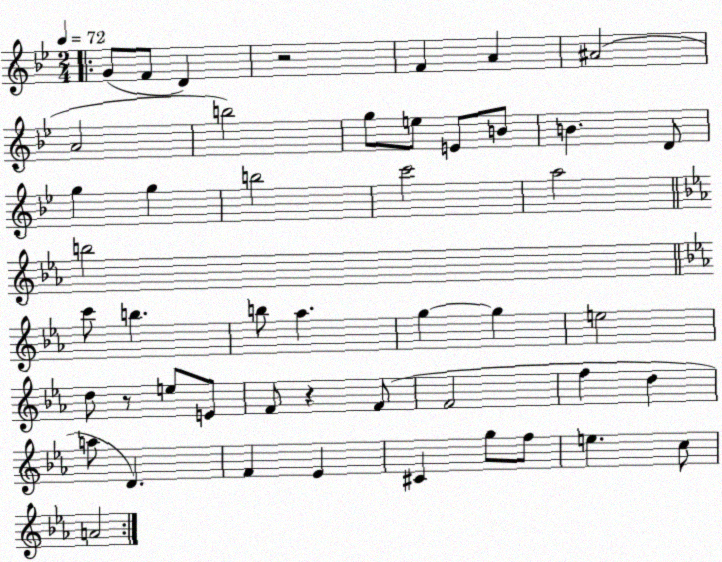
X:1
T:
M:2/4
L:1/8
Q:1/4=72
K:Bb
|: (G F D2) | z4 | F2 A2 | (^A4 |
A4 | =b4) | g =e =E =B | =B3 D |
g2 g2 | =b4 | c'4 | a4 ||
K:Eb
=b4 ||
K:Eb
c' =b3 | =b a3 | g2- g2 | =e4 |
d z =e =E | F z2 (F | F4 | f2 d2 |
=a D3) | F2 E2 | ^C2 g f | =e3 c |
=A4 :|